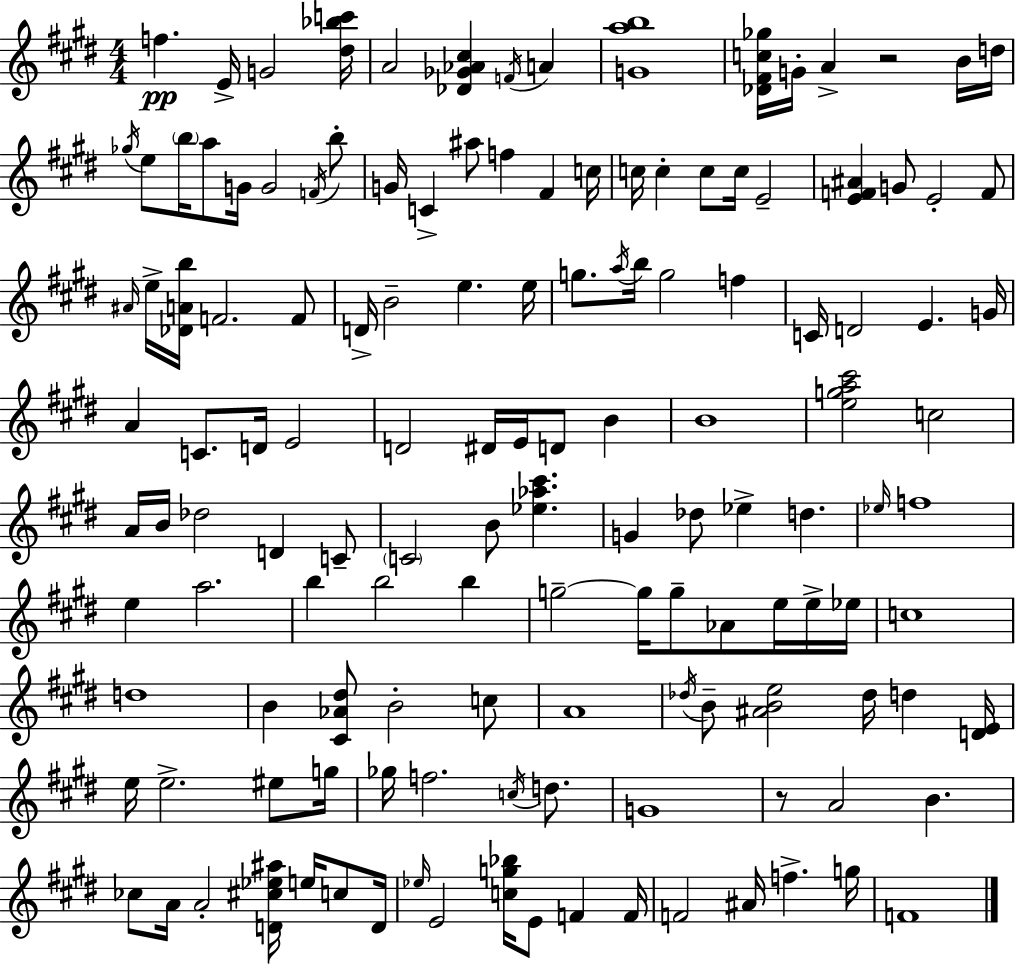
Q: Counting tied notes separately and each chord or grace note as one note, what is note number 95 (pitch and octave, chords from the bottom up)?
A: D5